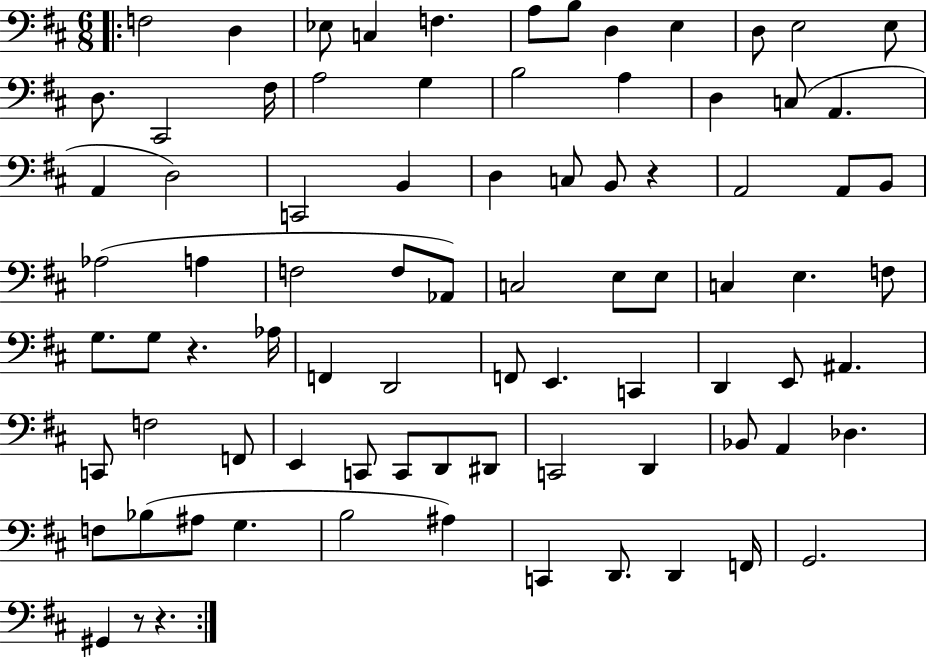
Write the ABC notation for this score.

X:1
T:
M:6/8
L:1/8
K:D clef=bass
|: =F,4 D,2 | _E, =C,2 =F,3 | A, B, D,2 E,2 | D, E,4 E, |
D,3/2 C,,4 F,/2 | A,4 G,2 | B,4 A,2 | D,2 (=C, A,,3 |
A,,2 D,4) | =C,,4 B,,2 | D,2 =C, B,, z2 | A,,4 A,, B,, |
(_A,4 =A,2 | =F,4 =F, _A,,) | =C,4 E, E, | =C,2 E,3 =F, |
G,3/2 G, z3 _A,/2 | =F,,2 D,,4 | =F,, E,,3 =C,,2 | D,,2 E,, ^A,,3 |
=C,, =F,4 =F,, | E,,2 =C,, =C,, D,, ^D,, | =C,,4 D,,2 | _B,, A,,2 _D,3 |
=F, (_B, ^A, G,3 | B,4 ^A,2) | =C,,2 D,,3/2 D,,2 =F,,/2 | G,,6 |
^G,,2 z z3 :|